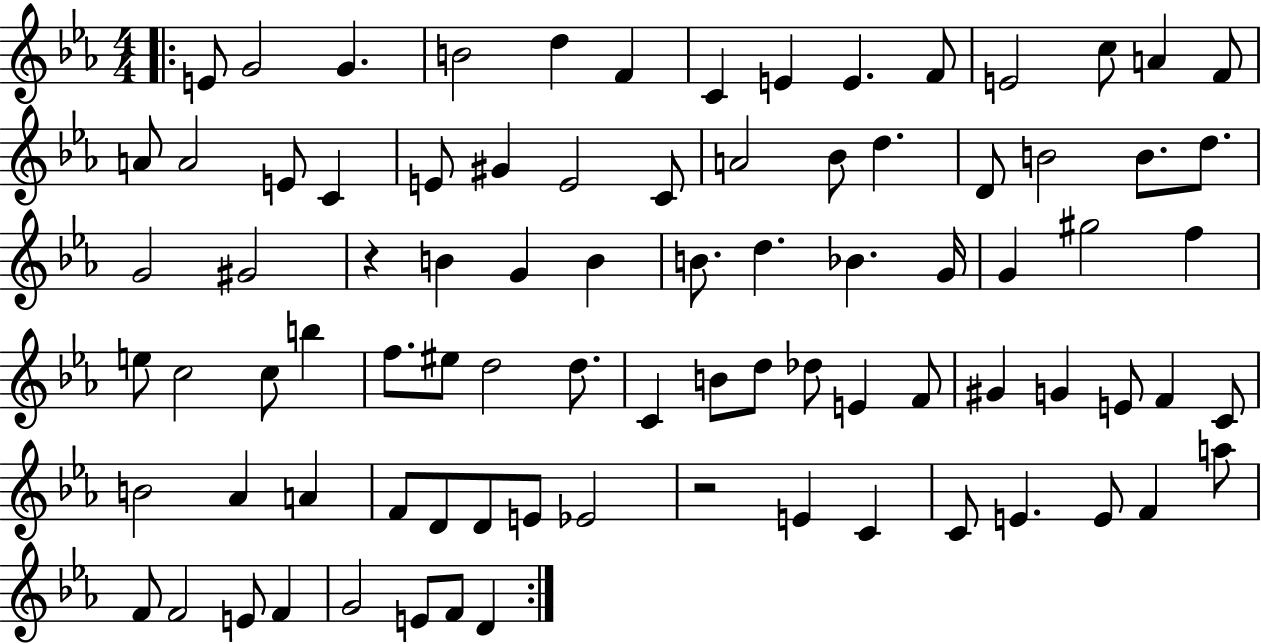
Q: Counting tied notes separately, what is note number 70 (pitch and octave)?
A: C4